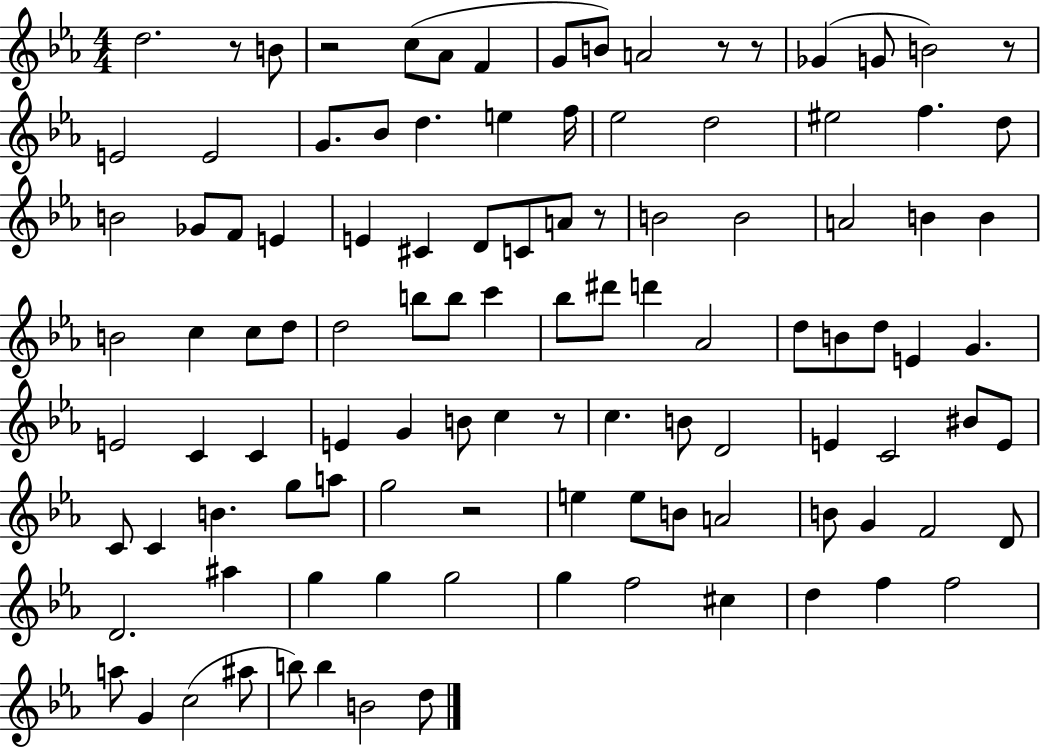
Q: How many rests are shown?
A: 8